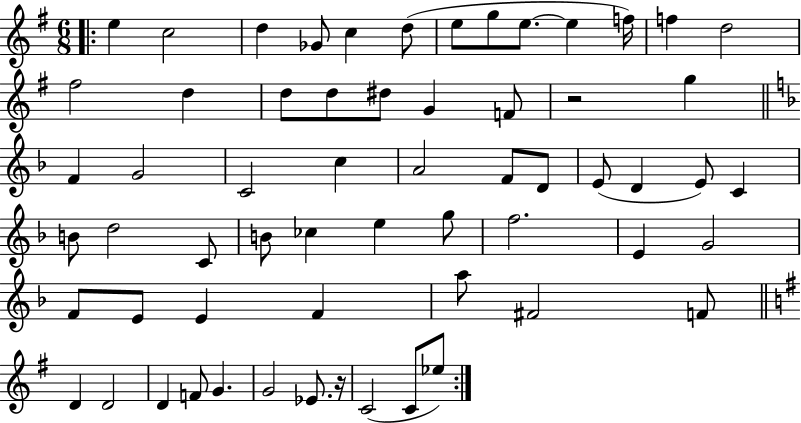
X:1
T:
M:6/8
L:1/8
K:G
|: e2 c4 | d2 _G c2 (d | e g e3/2- e2 =f/2) | =f2 d4 |
f4 d2 | d d ^d G2 =F | z4 g2 ||
K:F
F2 G4 | C4 c2 | A4 F D | (E D2 E) C2 |
=B d4 C | =B _c2 e2 g | f6 | E2 G4 |
F E E2 F2 | a ^F4 =F ||
K:G
D2 D4 | D2 =F G3 | G4 _E3/2 z/2 | (C4 C _e) :|